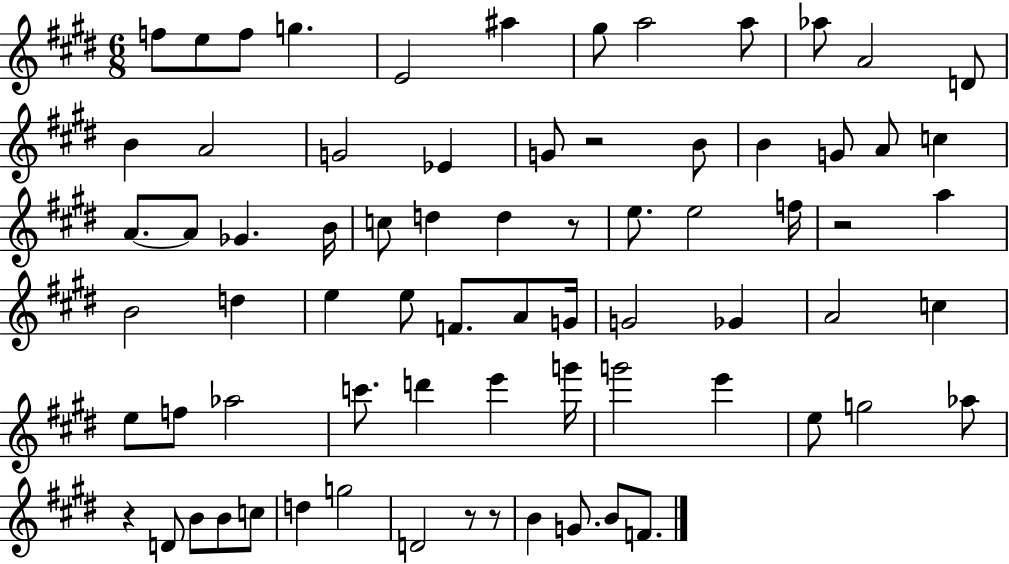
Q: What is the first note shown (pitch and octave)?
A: F5